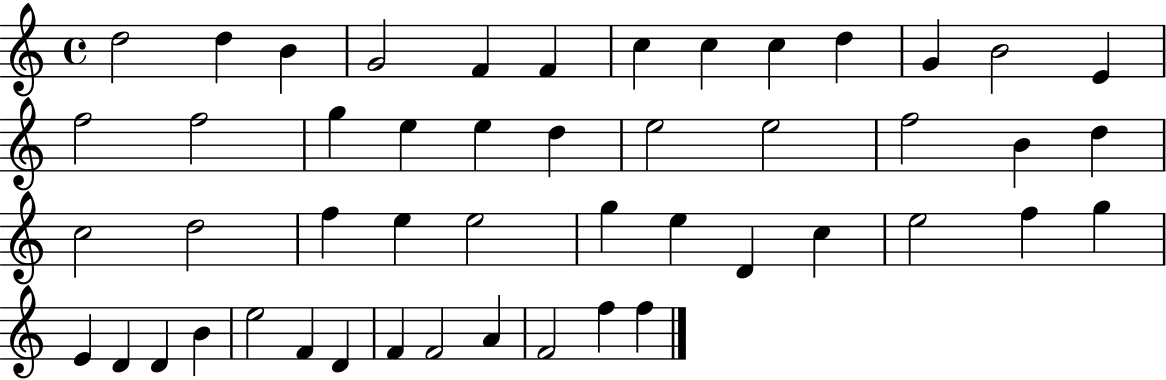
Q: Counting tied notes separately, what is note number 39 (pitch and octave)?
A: D4